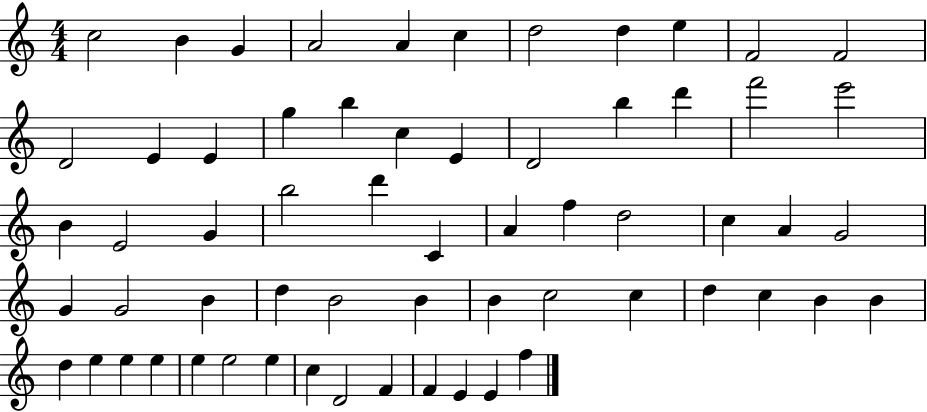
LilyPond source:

{
  \clef treble
  \numericTimeSignature
  \time 4/4
  \key c \major
  c''2 b'4 g'4 | a'2 a'4 c''4 | d''2 d''4 e''4 | f'2 f'2 | \break d'2 e'4 e'4 | g''4 b''4 c''4 e'4 | d'2 b''4 d'''4 | f'''2 e'''2 | \break b'4 e'2 g'4 | b''2 d'''4 c'4 | a'4 f''4 d''2 | c''4 a'4 g'2 | \break g'4 g'2 b'4 | d''4 b'2 b'4 | b'4 c''2 c''4 | d''4 c''4 b'4 b'4 | \break d''4 e''4 e''4 e''4 | e''4 e''2 e''4 | c''4 d'2 f'4 | f'4 e'4 e'4 f''4 | \break \bar "|."
}